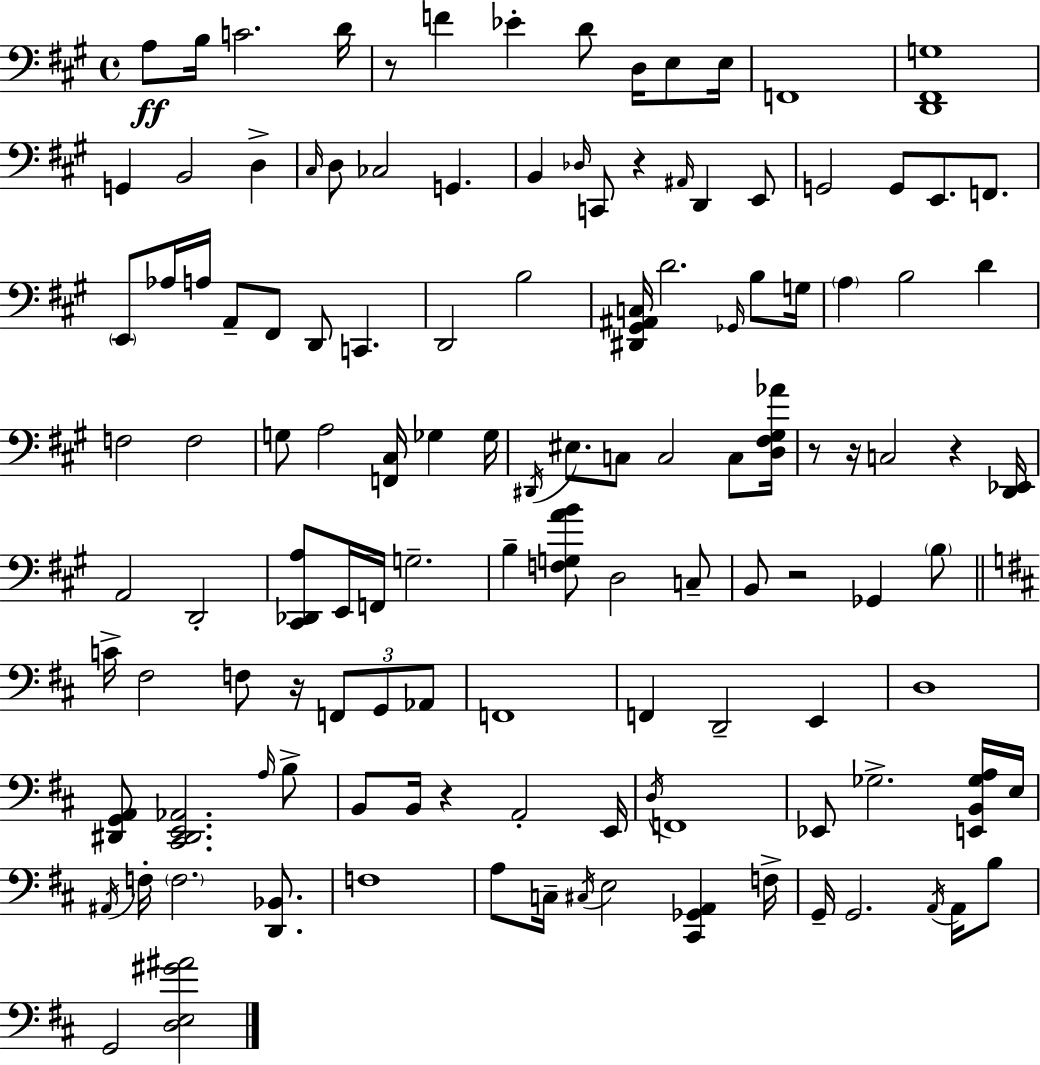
{
  \clef bass
  \time 4/4
  \defaultTimeSignature
  \key a \major
  a8\ff b16 c'2. d'16 | r8 f'4 ees'4-. d'8 d16 e8 e16 | f,1 | <d, fis, g>1 | \break g,4 b,2 d4-> | \grace { cis16 } d8 ces2 g,4. | b,4 \grace { des16 } c,8 r4 \grace { ais,16 } d,4 e,8 | g,2 g,8 e,8. f,8. | \break \parenthesize e,8 aes16 a16 a,8-- fis,8 d,8 c,4. | d,2 b2 | <dis, gis, ais, c>16 d'2. \grace { ges,16 } b8 g16 | \parenthesize a4 b2 d'4 | \break f2 f2 | g8 a2 <f, cis>16 ges4 ges16 | \acciaccatura { dis,16 } eis8. c8 c2 c8 <d fis gis aes'>16 | r8 r16 c2 r4 <d, ees,>16 | \break a,2 d,2-. | <cis, des, a>8 e,16 f,16 g2.-- | b4-- <f g a' b'>8 d2 c8-- | b,8 r2 ges,4 \parenthesize b8 | \break \bar "||" \break \key b \minor c'16-> fis2 f8 r16 \tuplet 3/2 { f,8 g,8 aes,8 } | f,1 | f,4 d,2-- e,4 | d1 | \break <dis, g, a,>8 <cis, dis, e, aes,>2. \grace { a16 } b8-> | b,8 b,16 r4 a,2-. e,16 | \acciaccatura { d16 } f,1 | ees,8 ges2.-> <e, b, ges a>16 e16 | \break \acciaccatura { ais,16 } f16-. \parenthesize f2. <d, bes,>8. | f1 | a8 c16-- \acciaccatura { cis16 } e2 <cis, ges, a,>4 f16-> | g,16-- g,2. \acciaccatura { a,16 } a,16 b8 | \break g,2 <d e gis' ais'>2 | \bar "|."
}